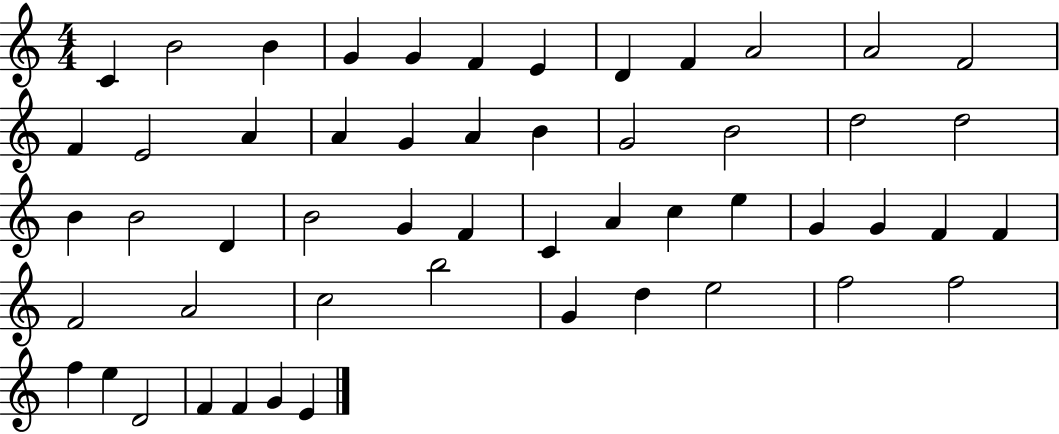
{
  \clef treble
  \numericTimeSignature
  \time 4/4
  \key c \major
  c'4 b'2 b'4 | g'4 g'4 f'4 e'4 | d'4 f'4 a'2 | a'2 f'2 | \break f'4 e'2 a'4 | a'4 g'4 a'4 b'4 | g'2 b'2 | d''2 d''2 | \break b'4 b'2 d'4 | b'2 g'4 f'4 | c'4 a'4 c''4 e''4 | g'4 g'4 f'4 f'4 | \break f'2 a'2 | c''2 b''2 | g'4 d''4 e''2 | f''2 f''2 | \break f''4 e''4 d'2 | f'4 f'4 g'4 e'4 | \bar "|."
}